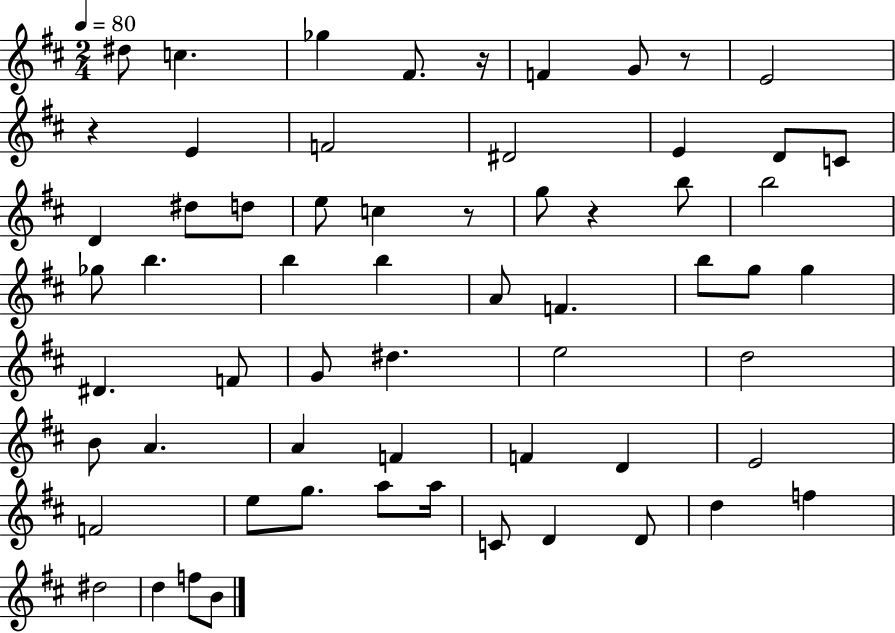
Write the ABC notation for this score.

X:1
T:
M:2/4
L:1/8
Q:1/4=80
K:D
^d =c3 | _g2 F3/2 z/2 | =F2 G z | E4 |
z2 E2 | =F4 | ^D4 | E2 D =C |
D2 ^d =d | e =c2 z | g z2 b | b4 |
_g b3 | b2 b2 | A =F3 | b g g2 |
^D3 =F | G ^d3 | e4 | d4 |
B A3 | A2 =F2 | =F2 D2 | E4 |
=F4 | e g3/2 a a/2 | =C D2 D | d2 =f2 |
^d4 | d2 =f B |]